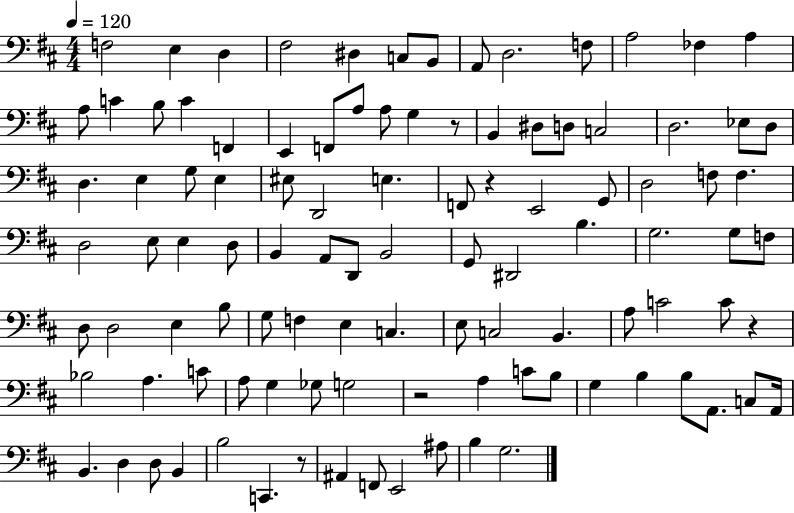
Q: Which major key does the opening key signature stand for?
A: D major